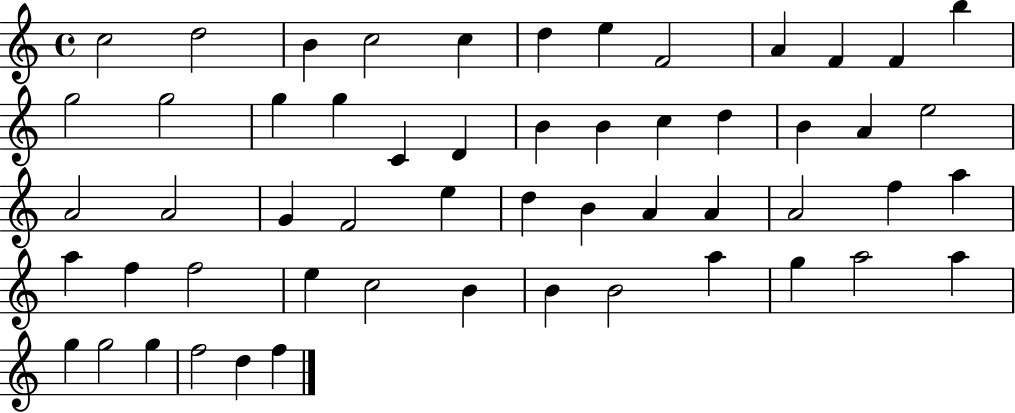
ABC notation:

X:1
T:
M:C
L:1/8
K:C
c4 d4 | B2 c4 c2 | d2 e2 F4 | A2 F2 F2 b2 |
g4 g4 | g2 g2 C2 D2 | B2 B2 c2 d2 | B2 A2 e4 |
A4 A4 | G2 F4 e2 | d2 B2 A2 A2 | A4 f2 a2 |
a2 f2 f4 | e2 c4 B2 | B2 B4 a2 | g2 a4 a2 |
g2 g4 g2 | f4 d2 f2 |]